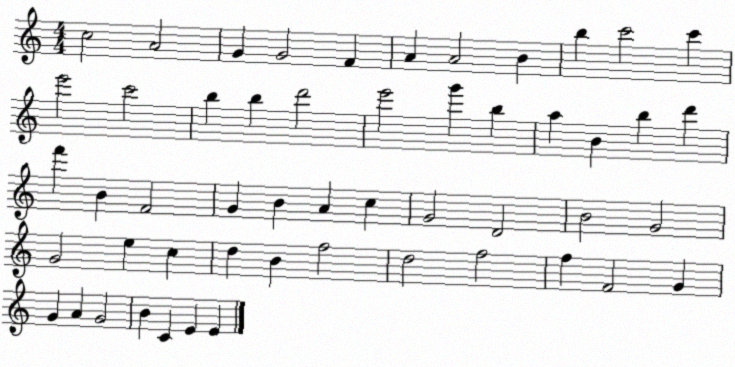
X:1
T:
M:4/4
L:1/8
K:C
c4 A4 | G2 G4 F2 | A2 A4 B2 | b2 c'4 c'2 |
e'4 c'4 | b2 b2 d'4 | e'4 g'2 b2 | a2 B2 b2 d'2 |
f'2 B2 F4 | G2 B2 A2 c2 | G4 D4 | B4 G4 |
G4 e2 c2 | d2 B2 f4 | d4 f4 | f2 F4 G2 |
G2 A2 G4 | B2 C2 E2 E2 |]